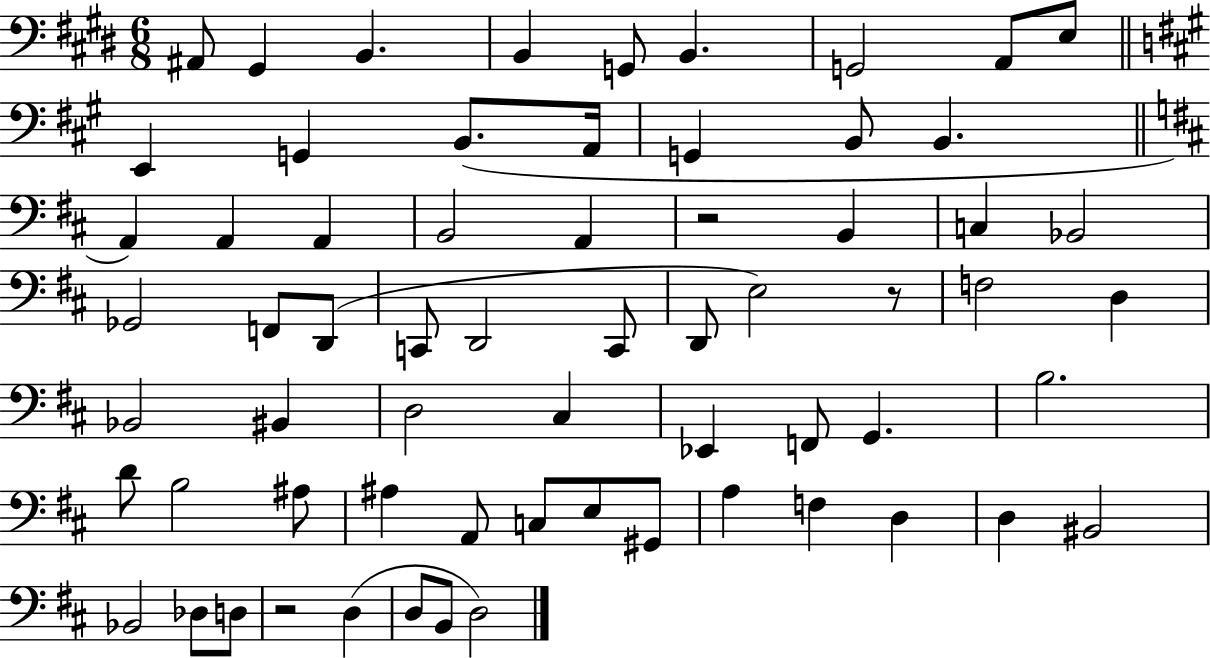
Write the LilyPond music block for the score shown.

{
  \clef bass
  \numericTimeSignature
  \time 6/8
  \key e \major
  ais,8 gis,4 b,4. | b,4 g,8 b,4. | g,2 a,8 e8 | \bar "||" \break \key a \major e,4 g,4 b,8.( a,16 | g,4 b,8 b,4. | \bar "||" \break \key b \minor a,4) a,4 a,4 | b,2 a,4 | r2 b,4 | c4 bes,2 | \break ges,2 f,8 d,8( | c,8 d,2 c,8 | d,8 e2) r8 | f2 d4 | \break bes,2 bis,4 | d2 cis4 | ees,4 f,8 g,4. | b2. | \break d'8 b2 ais8 | ais4 a,8 c8 e8 gis,8 | a4 f4 d4 | d4 bis,2 | \break bes,2 des8 d8 | r2 d4( | d8 b,8 d2) | \bar "|."
}